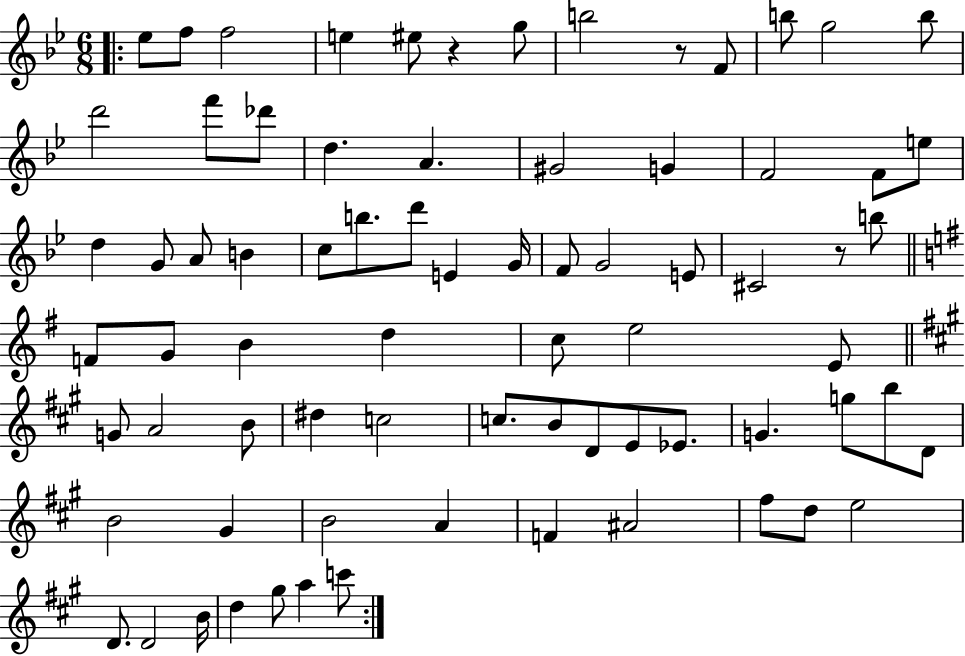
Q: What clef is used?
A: treble